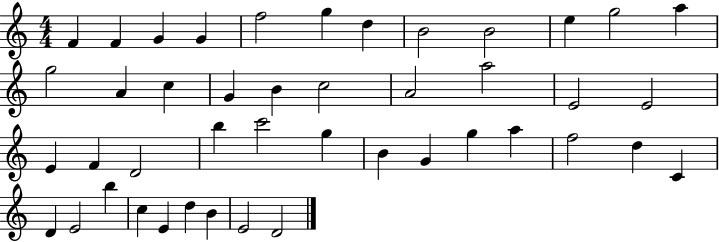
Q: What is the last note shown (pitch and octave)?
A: D4